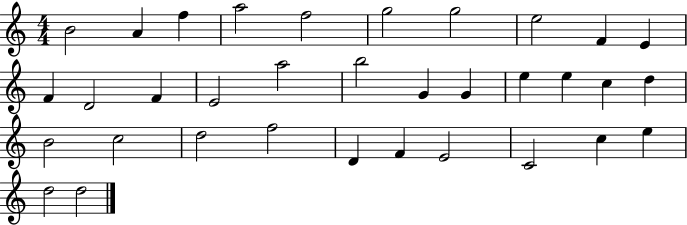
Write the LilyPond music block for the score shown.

{
  \clef treble
  \numericTimeSignature
  \time 4/4
  \key c \major
  b'2 a'4 f''4 | a''2 f''2 | g''2 g''2 | e''2 f'4 e'4 | \break f'4 d'2 f'4 | e'2 a''2 | b''2 g'4 g'4 | e''4 e''4 c''4 d''4 | \break b'2 c''2 | d''2 f''2 | d'4 f'4 e'2 | c'2 c''4 e''4 | \break d''2 d''2 | \bar "|."
}